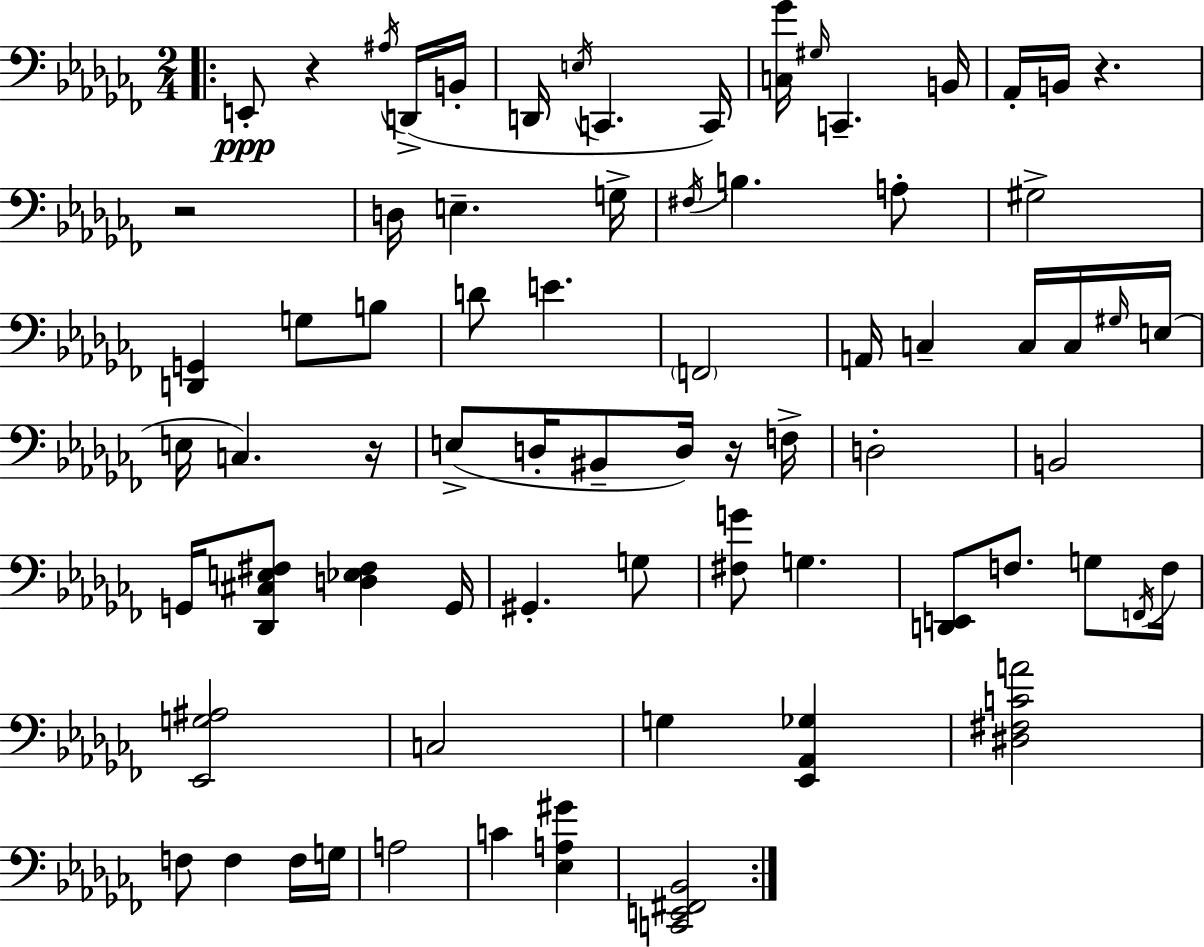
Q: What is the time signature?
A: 2/4